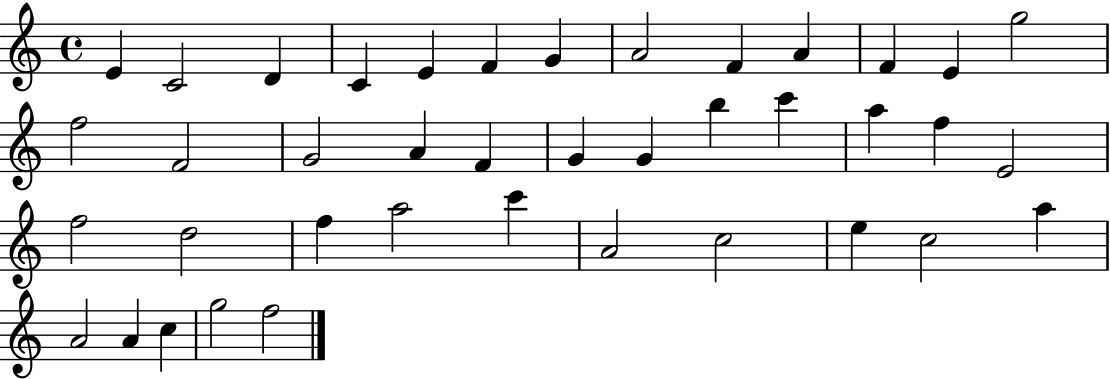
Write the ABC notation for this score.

X:1
T:
M:C
L:1/8
K:C
E2 C4 D2 | C2 E2 F2 G2 | A4 F2 A2 | F2 E2 g4 |
f4 F4 | G4 A2 F2 | G2 G2 b2 c'2 | a2 f2 E4 |
f4 d4 | f2 a4 c'2 | A4 c4 | e2 c4 a2 |
A4 A2 c2 | g4 f4 |]